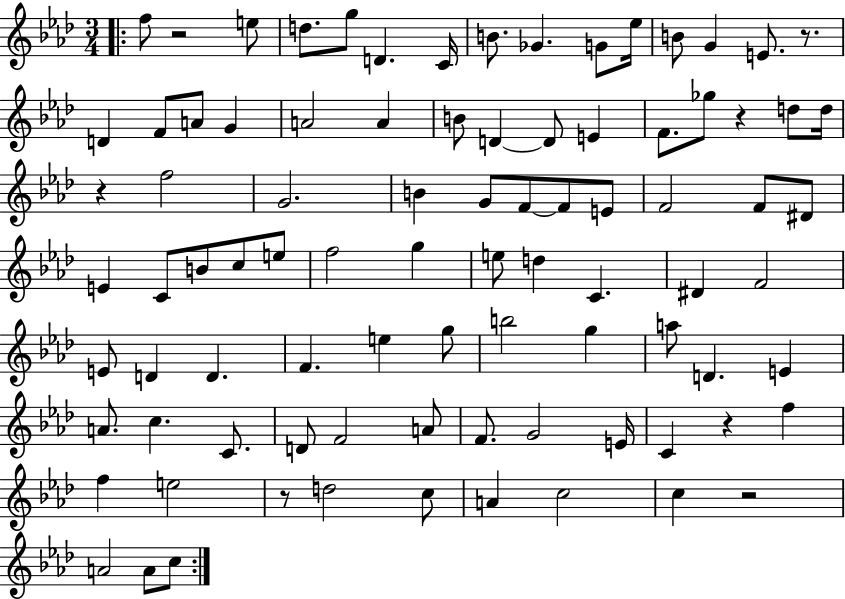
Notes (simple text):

F5/e R/h E5/e D5/e. G5/e D4/q. C4/s B4/e. Gb4/q. G4/e Eb5/s B4/e G4/q E4/e. R/e. D4/q F4/e A4/e G4/q A4/h A4/q B4/e D4/q D4/e E4/q F4/e. Gb5/e R/q D5/e D5/s R/q F5/h G4/h. B4/q G4/e F4/e F4/e E4/e F4/h F4/e D#4/e E4/q C4/e B4/e C5/e E5/e F5/h G5/q E5/e D5/q C4/q. D#4/q F4/h E4/e D4/q D4/q. F4/q. E5/q G5/e B5/h G5/q A5/e D4/q. E4/q A4/e. C5/q. C4/e. D4/e F4/h A4/e F4/e. G4/h E4/s C4/q R/q F5/q F5/q E5/h R/e D5/h C5/e A4/q C5/h C5/q R/h A4/h A4/e C5/e